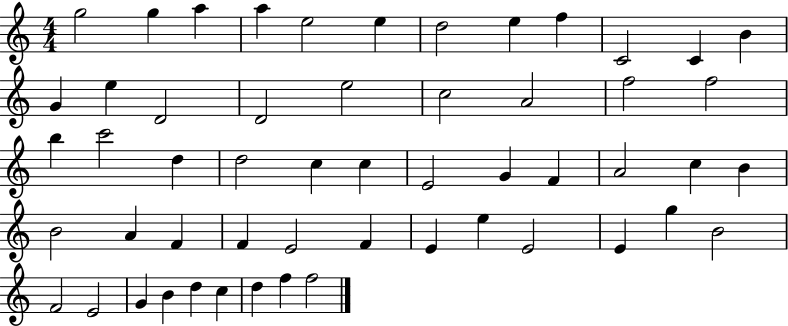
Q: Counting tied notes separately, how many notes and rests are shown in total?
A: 54